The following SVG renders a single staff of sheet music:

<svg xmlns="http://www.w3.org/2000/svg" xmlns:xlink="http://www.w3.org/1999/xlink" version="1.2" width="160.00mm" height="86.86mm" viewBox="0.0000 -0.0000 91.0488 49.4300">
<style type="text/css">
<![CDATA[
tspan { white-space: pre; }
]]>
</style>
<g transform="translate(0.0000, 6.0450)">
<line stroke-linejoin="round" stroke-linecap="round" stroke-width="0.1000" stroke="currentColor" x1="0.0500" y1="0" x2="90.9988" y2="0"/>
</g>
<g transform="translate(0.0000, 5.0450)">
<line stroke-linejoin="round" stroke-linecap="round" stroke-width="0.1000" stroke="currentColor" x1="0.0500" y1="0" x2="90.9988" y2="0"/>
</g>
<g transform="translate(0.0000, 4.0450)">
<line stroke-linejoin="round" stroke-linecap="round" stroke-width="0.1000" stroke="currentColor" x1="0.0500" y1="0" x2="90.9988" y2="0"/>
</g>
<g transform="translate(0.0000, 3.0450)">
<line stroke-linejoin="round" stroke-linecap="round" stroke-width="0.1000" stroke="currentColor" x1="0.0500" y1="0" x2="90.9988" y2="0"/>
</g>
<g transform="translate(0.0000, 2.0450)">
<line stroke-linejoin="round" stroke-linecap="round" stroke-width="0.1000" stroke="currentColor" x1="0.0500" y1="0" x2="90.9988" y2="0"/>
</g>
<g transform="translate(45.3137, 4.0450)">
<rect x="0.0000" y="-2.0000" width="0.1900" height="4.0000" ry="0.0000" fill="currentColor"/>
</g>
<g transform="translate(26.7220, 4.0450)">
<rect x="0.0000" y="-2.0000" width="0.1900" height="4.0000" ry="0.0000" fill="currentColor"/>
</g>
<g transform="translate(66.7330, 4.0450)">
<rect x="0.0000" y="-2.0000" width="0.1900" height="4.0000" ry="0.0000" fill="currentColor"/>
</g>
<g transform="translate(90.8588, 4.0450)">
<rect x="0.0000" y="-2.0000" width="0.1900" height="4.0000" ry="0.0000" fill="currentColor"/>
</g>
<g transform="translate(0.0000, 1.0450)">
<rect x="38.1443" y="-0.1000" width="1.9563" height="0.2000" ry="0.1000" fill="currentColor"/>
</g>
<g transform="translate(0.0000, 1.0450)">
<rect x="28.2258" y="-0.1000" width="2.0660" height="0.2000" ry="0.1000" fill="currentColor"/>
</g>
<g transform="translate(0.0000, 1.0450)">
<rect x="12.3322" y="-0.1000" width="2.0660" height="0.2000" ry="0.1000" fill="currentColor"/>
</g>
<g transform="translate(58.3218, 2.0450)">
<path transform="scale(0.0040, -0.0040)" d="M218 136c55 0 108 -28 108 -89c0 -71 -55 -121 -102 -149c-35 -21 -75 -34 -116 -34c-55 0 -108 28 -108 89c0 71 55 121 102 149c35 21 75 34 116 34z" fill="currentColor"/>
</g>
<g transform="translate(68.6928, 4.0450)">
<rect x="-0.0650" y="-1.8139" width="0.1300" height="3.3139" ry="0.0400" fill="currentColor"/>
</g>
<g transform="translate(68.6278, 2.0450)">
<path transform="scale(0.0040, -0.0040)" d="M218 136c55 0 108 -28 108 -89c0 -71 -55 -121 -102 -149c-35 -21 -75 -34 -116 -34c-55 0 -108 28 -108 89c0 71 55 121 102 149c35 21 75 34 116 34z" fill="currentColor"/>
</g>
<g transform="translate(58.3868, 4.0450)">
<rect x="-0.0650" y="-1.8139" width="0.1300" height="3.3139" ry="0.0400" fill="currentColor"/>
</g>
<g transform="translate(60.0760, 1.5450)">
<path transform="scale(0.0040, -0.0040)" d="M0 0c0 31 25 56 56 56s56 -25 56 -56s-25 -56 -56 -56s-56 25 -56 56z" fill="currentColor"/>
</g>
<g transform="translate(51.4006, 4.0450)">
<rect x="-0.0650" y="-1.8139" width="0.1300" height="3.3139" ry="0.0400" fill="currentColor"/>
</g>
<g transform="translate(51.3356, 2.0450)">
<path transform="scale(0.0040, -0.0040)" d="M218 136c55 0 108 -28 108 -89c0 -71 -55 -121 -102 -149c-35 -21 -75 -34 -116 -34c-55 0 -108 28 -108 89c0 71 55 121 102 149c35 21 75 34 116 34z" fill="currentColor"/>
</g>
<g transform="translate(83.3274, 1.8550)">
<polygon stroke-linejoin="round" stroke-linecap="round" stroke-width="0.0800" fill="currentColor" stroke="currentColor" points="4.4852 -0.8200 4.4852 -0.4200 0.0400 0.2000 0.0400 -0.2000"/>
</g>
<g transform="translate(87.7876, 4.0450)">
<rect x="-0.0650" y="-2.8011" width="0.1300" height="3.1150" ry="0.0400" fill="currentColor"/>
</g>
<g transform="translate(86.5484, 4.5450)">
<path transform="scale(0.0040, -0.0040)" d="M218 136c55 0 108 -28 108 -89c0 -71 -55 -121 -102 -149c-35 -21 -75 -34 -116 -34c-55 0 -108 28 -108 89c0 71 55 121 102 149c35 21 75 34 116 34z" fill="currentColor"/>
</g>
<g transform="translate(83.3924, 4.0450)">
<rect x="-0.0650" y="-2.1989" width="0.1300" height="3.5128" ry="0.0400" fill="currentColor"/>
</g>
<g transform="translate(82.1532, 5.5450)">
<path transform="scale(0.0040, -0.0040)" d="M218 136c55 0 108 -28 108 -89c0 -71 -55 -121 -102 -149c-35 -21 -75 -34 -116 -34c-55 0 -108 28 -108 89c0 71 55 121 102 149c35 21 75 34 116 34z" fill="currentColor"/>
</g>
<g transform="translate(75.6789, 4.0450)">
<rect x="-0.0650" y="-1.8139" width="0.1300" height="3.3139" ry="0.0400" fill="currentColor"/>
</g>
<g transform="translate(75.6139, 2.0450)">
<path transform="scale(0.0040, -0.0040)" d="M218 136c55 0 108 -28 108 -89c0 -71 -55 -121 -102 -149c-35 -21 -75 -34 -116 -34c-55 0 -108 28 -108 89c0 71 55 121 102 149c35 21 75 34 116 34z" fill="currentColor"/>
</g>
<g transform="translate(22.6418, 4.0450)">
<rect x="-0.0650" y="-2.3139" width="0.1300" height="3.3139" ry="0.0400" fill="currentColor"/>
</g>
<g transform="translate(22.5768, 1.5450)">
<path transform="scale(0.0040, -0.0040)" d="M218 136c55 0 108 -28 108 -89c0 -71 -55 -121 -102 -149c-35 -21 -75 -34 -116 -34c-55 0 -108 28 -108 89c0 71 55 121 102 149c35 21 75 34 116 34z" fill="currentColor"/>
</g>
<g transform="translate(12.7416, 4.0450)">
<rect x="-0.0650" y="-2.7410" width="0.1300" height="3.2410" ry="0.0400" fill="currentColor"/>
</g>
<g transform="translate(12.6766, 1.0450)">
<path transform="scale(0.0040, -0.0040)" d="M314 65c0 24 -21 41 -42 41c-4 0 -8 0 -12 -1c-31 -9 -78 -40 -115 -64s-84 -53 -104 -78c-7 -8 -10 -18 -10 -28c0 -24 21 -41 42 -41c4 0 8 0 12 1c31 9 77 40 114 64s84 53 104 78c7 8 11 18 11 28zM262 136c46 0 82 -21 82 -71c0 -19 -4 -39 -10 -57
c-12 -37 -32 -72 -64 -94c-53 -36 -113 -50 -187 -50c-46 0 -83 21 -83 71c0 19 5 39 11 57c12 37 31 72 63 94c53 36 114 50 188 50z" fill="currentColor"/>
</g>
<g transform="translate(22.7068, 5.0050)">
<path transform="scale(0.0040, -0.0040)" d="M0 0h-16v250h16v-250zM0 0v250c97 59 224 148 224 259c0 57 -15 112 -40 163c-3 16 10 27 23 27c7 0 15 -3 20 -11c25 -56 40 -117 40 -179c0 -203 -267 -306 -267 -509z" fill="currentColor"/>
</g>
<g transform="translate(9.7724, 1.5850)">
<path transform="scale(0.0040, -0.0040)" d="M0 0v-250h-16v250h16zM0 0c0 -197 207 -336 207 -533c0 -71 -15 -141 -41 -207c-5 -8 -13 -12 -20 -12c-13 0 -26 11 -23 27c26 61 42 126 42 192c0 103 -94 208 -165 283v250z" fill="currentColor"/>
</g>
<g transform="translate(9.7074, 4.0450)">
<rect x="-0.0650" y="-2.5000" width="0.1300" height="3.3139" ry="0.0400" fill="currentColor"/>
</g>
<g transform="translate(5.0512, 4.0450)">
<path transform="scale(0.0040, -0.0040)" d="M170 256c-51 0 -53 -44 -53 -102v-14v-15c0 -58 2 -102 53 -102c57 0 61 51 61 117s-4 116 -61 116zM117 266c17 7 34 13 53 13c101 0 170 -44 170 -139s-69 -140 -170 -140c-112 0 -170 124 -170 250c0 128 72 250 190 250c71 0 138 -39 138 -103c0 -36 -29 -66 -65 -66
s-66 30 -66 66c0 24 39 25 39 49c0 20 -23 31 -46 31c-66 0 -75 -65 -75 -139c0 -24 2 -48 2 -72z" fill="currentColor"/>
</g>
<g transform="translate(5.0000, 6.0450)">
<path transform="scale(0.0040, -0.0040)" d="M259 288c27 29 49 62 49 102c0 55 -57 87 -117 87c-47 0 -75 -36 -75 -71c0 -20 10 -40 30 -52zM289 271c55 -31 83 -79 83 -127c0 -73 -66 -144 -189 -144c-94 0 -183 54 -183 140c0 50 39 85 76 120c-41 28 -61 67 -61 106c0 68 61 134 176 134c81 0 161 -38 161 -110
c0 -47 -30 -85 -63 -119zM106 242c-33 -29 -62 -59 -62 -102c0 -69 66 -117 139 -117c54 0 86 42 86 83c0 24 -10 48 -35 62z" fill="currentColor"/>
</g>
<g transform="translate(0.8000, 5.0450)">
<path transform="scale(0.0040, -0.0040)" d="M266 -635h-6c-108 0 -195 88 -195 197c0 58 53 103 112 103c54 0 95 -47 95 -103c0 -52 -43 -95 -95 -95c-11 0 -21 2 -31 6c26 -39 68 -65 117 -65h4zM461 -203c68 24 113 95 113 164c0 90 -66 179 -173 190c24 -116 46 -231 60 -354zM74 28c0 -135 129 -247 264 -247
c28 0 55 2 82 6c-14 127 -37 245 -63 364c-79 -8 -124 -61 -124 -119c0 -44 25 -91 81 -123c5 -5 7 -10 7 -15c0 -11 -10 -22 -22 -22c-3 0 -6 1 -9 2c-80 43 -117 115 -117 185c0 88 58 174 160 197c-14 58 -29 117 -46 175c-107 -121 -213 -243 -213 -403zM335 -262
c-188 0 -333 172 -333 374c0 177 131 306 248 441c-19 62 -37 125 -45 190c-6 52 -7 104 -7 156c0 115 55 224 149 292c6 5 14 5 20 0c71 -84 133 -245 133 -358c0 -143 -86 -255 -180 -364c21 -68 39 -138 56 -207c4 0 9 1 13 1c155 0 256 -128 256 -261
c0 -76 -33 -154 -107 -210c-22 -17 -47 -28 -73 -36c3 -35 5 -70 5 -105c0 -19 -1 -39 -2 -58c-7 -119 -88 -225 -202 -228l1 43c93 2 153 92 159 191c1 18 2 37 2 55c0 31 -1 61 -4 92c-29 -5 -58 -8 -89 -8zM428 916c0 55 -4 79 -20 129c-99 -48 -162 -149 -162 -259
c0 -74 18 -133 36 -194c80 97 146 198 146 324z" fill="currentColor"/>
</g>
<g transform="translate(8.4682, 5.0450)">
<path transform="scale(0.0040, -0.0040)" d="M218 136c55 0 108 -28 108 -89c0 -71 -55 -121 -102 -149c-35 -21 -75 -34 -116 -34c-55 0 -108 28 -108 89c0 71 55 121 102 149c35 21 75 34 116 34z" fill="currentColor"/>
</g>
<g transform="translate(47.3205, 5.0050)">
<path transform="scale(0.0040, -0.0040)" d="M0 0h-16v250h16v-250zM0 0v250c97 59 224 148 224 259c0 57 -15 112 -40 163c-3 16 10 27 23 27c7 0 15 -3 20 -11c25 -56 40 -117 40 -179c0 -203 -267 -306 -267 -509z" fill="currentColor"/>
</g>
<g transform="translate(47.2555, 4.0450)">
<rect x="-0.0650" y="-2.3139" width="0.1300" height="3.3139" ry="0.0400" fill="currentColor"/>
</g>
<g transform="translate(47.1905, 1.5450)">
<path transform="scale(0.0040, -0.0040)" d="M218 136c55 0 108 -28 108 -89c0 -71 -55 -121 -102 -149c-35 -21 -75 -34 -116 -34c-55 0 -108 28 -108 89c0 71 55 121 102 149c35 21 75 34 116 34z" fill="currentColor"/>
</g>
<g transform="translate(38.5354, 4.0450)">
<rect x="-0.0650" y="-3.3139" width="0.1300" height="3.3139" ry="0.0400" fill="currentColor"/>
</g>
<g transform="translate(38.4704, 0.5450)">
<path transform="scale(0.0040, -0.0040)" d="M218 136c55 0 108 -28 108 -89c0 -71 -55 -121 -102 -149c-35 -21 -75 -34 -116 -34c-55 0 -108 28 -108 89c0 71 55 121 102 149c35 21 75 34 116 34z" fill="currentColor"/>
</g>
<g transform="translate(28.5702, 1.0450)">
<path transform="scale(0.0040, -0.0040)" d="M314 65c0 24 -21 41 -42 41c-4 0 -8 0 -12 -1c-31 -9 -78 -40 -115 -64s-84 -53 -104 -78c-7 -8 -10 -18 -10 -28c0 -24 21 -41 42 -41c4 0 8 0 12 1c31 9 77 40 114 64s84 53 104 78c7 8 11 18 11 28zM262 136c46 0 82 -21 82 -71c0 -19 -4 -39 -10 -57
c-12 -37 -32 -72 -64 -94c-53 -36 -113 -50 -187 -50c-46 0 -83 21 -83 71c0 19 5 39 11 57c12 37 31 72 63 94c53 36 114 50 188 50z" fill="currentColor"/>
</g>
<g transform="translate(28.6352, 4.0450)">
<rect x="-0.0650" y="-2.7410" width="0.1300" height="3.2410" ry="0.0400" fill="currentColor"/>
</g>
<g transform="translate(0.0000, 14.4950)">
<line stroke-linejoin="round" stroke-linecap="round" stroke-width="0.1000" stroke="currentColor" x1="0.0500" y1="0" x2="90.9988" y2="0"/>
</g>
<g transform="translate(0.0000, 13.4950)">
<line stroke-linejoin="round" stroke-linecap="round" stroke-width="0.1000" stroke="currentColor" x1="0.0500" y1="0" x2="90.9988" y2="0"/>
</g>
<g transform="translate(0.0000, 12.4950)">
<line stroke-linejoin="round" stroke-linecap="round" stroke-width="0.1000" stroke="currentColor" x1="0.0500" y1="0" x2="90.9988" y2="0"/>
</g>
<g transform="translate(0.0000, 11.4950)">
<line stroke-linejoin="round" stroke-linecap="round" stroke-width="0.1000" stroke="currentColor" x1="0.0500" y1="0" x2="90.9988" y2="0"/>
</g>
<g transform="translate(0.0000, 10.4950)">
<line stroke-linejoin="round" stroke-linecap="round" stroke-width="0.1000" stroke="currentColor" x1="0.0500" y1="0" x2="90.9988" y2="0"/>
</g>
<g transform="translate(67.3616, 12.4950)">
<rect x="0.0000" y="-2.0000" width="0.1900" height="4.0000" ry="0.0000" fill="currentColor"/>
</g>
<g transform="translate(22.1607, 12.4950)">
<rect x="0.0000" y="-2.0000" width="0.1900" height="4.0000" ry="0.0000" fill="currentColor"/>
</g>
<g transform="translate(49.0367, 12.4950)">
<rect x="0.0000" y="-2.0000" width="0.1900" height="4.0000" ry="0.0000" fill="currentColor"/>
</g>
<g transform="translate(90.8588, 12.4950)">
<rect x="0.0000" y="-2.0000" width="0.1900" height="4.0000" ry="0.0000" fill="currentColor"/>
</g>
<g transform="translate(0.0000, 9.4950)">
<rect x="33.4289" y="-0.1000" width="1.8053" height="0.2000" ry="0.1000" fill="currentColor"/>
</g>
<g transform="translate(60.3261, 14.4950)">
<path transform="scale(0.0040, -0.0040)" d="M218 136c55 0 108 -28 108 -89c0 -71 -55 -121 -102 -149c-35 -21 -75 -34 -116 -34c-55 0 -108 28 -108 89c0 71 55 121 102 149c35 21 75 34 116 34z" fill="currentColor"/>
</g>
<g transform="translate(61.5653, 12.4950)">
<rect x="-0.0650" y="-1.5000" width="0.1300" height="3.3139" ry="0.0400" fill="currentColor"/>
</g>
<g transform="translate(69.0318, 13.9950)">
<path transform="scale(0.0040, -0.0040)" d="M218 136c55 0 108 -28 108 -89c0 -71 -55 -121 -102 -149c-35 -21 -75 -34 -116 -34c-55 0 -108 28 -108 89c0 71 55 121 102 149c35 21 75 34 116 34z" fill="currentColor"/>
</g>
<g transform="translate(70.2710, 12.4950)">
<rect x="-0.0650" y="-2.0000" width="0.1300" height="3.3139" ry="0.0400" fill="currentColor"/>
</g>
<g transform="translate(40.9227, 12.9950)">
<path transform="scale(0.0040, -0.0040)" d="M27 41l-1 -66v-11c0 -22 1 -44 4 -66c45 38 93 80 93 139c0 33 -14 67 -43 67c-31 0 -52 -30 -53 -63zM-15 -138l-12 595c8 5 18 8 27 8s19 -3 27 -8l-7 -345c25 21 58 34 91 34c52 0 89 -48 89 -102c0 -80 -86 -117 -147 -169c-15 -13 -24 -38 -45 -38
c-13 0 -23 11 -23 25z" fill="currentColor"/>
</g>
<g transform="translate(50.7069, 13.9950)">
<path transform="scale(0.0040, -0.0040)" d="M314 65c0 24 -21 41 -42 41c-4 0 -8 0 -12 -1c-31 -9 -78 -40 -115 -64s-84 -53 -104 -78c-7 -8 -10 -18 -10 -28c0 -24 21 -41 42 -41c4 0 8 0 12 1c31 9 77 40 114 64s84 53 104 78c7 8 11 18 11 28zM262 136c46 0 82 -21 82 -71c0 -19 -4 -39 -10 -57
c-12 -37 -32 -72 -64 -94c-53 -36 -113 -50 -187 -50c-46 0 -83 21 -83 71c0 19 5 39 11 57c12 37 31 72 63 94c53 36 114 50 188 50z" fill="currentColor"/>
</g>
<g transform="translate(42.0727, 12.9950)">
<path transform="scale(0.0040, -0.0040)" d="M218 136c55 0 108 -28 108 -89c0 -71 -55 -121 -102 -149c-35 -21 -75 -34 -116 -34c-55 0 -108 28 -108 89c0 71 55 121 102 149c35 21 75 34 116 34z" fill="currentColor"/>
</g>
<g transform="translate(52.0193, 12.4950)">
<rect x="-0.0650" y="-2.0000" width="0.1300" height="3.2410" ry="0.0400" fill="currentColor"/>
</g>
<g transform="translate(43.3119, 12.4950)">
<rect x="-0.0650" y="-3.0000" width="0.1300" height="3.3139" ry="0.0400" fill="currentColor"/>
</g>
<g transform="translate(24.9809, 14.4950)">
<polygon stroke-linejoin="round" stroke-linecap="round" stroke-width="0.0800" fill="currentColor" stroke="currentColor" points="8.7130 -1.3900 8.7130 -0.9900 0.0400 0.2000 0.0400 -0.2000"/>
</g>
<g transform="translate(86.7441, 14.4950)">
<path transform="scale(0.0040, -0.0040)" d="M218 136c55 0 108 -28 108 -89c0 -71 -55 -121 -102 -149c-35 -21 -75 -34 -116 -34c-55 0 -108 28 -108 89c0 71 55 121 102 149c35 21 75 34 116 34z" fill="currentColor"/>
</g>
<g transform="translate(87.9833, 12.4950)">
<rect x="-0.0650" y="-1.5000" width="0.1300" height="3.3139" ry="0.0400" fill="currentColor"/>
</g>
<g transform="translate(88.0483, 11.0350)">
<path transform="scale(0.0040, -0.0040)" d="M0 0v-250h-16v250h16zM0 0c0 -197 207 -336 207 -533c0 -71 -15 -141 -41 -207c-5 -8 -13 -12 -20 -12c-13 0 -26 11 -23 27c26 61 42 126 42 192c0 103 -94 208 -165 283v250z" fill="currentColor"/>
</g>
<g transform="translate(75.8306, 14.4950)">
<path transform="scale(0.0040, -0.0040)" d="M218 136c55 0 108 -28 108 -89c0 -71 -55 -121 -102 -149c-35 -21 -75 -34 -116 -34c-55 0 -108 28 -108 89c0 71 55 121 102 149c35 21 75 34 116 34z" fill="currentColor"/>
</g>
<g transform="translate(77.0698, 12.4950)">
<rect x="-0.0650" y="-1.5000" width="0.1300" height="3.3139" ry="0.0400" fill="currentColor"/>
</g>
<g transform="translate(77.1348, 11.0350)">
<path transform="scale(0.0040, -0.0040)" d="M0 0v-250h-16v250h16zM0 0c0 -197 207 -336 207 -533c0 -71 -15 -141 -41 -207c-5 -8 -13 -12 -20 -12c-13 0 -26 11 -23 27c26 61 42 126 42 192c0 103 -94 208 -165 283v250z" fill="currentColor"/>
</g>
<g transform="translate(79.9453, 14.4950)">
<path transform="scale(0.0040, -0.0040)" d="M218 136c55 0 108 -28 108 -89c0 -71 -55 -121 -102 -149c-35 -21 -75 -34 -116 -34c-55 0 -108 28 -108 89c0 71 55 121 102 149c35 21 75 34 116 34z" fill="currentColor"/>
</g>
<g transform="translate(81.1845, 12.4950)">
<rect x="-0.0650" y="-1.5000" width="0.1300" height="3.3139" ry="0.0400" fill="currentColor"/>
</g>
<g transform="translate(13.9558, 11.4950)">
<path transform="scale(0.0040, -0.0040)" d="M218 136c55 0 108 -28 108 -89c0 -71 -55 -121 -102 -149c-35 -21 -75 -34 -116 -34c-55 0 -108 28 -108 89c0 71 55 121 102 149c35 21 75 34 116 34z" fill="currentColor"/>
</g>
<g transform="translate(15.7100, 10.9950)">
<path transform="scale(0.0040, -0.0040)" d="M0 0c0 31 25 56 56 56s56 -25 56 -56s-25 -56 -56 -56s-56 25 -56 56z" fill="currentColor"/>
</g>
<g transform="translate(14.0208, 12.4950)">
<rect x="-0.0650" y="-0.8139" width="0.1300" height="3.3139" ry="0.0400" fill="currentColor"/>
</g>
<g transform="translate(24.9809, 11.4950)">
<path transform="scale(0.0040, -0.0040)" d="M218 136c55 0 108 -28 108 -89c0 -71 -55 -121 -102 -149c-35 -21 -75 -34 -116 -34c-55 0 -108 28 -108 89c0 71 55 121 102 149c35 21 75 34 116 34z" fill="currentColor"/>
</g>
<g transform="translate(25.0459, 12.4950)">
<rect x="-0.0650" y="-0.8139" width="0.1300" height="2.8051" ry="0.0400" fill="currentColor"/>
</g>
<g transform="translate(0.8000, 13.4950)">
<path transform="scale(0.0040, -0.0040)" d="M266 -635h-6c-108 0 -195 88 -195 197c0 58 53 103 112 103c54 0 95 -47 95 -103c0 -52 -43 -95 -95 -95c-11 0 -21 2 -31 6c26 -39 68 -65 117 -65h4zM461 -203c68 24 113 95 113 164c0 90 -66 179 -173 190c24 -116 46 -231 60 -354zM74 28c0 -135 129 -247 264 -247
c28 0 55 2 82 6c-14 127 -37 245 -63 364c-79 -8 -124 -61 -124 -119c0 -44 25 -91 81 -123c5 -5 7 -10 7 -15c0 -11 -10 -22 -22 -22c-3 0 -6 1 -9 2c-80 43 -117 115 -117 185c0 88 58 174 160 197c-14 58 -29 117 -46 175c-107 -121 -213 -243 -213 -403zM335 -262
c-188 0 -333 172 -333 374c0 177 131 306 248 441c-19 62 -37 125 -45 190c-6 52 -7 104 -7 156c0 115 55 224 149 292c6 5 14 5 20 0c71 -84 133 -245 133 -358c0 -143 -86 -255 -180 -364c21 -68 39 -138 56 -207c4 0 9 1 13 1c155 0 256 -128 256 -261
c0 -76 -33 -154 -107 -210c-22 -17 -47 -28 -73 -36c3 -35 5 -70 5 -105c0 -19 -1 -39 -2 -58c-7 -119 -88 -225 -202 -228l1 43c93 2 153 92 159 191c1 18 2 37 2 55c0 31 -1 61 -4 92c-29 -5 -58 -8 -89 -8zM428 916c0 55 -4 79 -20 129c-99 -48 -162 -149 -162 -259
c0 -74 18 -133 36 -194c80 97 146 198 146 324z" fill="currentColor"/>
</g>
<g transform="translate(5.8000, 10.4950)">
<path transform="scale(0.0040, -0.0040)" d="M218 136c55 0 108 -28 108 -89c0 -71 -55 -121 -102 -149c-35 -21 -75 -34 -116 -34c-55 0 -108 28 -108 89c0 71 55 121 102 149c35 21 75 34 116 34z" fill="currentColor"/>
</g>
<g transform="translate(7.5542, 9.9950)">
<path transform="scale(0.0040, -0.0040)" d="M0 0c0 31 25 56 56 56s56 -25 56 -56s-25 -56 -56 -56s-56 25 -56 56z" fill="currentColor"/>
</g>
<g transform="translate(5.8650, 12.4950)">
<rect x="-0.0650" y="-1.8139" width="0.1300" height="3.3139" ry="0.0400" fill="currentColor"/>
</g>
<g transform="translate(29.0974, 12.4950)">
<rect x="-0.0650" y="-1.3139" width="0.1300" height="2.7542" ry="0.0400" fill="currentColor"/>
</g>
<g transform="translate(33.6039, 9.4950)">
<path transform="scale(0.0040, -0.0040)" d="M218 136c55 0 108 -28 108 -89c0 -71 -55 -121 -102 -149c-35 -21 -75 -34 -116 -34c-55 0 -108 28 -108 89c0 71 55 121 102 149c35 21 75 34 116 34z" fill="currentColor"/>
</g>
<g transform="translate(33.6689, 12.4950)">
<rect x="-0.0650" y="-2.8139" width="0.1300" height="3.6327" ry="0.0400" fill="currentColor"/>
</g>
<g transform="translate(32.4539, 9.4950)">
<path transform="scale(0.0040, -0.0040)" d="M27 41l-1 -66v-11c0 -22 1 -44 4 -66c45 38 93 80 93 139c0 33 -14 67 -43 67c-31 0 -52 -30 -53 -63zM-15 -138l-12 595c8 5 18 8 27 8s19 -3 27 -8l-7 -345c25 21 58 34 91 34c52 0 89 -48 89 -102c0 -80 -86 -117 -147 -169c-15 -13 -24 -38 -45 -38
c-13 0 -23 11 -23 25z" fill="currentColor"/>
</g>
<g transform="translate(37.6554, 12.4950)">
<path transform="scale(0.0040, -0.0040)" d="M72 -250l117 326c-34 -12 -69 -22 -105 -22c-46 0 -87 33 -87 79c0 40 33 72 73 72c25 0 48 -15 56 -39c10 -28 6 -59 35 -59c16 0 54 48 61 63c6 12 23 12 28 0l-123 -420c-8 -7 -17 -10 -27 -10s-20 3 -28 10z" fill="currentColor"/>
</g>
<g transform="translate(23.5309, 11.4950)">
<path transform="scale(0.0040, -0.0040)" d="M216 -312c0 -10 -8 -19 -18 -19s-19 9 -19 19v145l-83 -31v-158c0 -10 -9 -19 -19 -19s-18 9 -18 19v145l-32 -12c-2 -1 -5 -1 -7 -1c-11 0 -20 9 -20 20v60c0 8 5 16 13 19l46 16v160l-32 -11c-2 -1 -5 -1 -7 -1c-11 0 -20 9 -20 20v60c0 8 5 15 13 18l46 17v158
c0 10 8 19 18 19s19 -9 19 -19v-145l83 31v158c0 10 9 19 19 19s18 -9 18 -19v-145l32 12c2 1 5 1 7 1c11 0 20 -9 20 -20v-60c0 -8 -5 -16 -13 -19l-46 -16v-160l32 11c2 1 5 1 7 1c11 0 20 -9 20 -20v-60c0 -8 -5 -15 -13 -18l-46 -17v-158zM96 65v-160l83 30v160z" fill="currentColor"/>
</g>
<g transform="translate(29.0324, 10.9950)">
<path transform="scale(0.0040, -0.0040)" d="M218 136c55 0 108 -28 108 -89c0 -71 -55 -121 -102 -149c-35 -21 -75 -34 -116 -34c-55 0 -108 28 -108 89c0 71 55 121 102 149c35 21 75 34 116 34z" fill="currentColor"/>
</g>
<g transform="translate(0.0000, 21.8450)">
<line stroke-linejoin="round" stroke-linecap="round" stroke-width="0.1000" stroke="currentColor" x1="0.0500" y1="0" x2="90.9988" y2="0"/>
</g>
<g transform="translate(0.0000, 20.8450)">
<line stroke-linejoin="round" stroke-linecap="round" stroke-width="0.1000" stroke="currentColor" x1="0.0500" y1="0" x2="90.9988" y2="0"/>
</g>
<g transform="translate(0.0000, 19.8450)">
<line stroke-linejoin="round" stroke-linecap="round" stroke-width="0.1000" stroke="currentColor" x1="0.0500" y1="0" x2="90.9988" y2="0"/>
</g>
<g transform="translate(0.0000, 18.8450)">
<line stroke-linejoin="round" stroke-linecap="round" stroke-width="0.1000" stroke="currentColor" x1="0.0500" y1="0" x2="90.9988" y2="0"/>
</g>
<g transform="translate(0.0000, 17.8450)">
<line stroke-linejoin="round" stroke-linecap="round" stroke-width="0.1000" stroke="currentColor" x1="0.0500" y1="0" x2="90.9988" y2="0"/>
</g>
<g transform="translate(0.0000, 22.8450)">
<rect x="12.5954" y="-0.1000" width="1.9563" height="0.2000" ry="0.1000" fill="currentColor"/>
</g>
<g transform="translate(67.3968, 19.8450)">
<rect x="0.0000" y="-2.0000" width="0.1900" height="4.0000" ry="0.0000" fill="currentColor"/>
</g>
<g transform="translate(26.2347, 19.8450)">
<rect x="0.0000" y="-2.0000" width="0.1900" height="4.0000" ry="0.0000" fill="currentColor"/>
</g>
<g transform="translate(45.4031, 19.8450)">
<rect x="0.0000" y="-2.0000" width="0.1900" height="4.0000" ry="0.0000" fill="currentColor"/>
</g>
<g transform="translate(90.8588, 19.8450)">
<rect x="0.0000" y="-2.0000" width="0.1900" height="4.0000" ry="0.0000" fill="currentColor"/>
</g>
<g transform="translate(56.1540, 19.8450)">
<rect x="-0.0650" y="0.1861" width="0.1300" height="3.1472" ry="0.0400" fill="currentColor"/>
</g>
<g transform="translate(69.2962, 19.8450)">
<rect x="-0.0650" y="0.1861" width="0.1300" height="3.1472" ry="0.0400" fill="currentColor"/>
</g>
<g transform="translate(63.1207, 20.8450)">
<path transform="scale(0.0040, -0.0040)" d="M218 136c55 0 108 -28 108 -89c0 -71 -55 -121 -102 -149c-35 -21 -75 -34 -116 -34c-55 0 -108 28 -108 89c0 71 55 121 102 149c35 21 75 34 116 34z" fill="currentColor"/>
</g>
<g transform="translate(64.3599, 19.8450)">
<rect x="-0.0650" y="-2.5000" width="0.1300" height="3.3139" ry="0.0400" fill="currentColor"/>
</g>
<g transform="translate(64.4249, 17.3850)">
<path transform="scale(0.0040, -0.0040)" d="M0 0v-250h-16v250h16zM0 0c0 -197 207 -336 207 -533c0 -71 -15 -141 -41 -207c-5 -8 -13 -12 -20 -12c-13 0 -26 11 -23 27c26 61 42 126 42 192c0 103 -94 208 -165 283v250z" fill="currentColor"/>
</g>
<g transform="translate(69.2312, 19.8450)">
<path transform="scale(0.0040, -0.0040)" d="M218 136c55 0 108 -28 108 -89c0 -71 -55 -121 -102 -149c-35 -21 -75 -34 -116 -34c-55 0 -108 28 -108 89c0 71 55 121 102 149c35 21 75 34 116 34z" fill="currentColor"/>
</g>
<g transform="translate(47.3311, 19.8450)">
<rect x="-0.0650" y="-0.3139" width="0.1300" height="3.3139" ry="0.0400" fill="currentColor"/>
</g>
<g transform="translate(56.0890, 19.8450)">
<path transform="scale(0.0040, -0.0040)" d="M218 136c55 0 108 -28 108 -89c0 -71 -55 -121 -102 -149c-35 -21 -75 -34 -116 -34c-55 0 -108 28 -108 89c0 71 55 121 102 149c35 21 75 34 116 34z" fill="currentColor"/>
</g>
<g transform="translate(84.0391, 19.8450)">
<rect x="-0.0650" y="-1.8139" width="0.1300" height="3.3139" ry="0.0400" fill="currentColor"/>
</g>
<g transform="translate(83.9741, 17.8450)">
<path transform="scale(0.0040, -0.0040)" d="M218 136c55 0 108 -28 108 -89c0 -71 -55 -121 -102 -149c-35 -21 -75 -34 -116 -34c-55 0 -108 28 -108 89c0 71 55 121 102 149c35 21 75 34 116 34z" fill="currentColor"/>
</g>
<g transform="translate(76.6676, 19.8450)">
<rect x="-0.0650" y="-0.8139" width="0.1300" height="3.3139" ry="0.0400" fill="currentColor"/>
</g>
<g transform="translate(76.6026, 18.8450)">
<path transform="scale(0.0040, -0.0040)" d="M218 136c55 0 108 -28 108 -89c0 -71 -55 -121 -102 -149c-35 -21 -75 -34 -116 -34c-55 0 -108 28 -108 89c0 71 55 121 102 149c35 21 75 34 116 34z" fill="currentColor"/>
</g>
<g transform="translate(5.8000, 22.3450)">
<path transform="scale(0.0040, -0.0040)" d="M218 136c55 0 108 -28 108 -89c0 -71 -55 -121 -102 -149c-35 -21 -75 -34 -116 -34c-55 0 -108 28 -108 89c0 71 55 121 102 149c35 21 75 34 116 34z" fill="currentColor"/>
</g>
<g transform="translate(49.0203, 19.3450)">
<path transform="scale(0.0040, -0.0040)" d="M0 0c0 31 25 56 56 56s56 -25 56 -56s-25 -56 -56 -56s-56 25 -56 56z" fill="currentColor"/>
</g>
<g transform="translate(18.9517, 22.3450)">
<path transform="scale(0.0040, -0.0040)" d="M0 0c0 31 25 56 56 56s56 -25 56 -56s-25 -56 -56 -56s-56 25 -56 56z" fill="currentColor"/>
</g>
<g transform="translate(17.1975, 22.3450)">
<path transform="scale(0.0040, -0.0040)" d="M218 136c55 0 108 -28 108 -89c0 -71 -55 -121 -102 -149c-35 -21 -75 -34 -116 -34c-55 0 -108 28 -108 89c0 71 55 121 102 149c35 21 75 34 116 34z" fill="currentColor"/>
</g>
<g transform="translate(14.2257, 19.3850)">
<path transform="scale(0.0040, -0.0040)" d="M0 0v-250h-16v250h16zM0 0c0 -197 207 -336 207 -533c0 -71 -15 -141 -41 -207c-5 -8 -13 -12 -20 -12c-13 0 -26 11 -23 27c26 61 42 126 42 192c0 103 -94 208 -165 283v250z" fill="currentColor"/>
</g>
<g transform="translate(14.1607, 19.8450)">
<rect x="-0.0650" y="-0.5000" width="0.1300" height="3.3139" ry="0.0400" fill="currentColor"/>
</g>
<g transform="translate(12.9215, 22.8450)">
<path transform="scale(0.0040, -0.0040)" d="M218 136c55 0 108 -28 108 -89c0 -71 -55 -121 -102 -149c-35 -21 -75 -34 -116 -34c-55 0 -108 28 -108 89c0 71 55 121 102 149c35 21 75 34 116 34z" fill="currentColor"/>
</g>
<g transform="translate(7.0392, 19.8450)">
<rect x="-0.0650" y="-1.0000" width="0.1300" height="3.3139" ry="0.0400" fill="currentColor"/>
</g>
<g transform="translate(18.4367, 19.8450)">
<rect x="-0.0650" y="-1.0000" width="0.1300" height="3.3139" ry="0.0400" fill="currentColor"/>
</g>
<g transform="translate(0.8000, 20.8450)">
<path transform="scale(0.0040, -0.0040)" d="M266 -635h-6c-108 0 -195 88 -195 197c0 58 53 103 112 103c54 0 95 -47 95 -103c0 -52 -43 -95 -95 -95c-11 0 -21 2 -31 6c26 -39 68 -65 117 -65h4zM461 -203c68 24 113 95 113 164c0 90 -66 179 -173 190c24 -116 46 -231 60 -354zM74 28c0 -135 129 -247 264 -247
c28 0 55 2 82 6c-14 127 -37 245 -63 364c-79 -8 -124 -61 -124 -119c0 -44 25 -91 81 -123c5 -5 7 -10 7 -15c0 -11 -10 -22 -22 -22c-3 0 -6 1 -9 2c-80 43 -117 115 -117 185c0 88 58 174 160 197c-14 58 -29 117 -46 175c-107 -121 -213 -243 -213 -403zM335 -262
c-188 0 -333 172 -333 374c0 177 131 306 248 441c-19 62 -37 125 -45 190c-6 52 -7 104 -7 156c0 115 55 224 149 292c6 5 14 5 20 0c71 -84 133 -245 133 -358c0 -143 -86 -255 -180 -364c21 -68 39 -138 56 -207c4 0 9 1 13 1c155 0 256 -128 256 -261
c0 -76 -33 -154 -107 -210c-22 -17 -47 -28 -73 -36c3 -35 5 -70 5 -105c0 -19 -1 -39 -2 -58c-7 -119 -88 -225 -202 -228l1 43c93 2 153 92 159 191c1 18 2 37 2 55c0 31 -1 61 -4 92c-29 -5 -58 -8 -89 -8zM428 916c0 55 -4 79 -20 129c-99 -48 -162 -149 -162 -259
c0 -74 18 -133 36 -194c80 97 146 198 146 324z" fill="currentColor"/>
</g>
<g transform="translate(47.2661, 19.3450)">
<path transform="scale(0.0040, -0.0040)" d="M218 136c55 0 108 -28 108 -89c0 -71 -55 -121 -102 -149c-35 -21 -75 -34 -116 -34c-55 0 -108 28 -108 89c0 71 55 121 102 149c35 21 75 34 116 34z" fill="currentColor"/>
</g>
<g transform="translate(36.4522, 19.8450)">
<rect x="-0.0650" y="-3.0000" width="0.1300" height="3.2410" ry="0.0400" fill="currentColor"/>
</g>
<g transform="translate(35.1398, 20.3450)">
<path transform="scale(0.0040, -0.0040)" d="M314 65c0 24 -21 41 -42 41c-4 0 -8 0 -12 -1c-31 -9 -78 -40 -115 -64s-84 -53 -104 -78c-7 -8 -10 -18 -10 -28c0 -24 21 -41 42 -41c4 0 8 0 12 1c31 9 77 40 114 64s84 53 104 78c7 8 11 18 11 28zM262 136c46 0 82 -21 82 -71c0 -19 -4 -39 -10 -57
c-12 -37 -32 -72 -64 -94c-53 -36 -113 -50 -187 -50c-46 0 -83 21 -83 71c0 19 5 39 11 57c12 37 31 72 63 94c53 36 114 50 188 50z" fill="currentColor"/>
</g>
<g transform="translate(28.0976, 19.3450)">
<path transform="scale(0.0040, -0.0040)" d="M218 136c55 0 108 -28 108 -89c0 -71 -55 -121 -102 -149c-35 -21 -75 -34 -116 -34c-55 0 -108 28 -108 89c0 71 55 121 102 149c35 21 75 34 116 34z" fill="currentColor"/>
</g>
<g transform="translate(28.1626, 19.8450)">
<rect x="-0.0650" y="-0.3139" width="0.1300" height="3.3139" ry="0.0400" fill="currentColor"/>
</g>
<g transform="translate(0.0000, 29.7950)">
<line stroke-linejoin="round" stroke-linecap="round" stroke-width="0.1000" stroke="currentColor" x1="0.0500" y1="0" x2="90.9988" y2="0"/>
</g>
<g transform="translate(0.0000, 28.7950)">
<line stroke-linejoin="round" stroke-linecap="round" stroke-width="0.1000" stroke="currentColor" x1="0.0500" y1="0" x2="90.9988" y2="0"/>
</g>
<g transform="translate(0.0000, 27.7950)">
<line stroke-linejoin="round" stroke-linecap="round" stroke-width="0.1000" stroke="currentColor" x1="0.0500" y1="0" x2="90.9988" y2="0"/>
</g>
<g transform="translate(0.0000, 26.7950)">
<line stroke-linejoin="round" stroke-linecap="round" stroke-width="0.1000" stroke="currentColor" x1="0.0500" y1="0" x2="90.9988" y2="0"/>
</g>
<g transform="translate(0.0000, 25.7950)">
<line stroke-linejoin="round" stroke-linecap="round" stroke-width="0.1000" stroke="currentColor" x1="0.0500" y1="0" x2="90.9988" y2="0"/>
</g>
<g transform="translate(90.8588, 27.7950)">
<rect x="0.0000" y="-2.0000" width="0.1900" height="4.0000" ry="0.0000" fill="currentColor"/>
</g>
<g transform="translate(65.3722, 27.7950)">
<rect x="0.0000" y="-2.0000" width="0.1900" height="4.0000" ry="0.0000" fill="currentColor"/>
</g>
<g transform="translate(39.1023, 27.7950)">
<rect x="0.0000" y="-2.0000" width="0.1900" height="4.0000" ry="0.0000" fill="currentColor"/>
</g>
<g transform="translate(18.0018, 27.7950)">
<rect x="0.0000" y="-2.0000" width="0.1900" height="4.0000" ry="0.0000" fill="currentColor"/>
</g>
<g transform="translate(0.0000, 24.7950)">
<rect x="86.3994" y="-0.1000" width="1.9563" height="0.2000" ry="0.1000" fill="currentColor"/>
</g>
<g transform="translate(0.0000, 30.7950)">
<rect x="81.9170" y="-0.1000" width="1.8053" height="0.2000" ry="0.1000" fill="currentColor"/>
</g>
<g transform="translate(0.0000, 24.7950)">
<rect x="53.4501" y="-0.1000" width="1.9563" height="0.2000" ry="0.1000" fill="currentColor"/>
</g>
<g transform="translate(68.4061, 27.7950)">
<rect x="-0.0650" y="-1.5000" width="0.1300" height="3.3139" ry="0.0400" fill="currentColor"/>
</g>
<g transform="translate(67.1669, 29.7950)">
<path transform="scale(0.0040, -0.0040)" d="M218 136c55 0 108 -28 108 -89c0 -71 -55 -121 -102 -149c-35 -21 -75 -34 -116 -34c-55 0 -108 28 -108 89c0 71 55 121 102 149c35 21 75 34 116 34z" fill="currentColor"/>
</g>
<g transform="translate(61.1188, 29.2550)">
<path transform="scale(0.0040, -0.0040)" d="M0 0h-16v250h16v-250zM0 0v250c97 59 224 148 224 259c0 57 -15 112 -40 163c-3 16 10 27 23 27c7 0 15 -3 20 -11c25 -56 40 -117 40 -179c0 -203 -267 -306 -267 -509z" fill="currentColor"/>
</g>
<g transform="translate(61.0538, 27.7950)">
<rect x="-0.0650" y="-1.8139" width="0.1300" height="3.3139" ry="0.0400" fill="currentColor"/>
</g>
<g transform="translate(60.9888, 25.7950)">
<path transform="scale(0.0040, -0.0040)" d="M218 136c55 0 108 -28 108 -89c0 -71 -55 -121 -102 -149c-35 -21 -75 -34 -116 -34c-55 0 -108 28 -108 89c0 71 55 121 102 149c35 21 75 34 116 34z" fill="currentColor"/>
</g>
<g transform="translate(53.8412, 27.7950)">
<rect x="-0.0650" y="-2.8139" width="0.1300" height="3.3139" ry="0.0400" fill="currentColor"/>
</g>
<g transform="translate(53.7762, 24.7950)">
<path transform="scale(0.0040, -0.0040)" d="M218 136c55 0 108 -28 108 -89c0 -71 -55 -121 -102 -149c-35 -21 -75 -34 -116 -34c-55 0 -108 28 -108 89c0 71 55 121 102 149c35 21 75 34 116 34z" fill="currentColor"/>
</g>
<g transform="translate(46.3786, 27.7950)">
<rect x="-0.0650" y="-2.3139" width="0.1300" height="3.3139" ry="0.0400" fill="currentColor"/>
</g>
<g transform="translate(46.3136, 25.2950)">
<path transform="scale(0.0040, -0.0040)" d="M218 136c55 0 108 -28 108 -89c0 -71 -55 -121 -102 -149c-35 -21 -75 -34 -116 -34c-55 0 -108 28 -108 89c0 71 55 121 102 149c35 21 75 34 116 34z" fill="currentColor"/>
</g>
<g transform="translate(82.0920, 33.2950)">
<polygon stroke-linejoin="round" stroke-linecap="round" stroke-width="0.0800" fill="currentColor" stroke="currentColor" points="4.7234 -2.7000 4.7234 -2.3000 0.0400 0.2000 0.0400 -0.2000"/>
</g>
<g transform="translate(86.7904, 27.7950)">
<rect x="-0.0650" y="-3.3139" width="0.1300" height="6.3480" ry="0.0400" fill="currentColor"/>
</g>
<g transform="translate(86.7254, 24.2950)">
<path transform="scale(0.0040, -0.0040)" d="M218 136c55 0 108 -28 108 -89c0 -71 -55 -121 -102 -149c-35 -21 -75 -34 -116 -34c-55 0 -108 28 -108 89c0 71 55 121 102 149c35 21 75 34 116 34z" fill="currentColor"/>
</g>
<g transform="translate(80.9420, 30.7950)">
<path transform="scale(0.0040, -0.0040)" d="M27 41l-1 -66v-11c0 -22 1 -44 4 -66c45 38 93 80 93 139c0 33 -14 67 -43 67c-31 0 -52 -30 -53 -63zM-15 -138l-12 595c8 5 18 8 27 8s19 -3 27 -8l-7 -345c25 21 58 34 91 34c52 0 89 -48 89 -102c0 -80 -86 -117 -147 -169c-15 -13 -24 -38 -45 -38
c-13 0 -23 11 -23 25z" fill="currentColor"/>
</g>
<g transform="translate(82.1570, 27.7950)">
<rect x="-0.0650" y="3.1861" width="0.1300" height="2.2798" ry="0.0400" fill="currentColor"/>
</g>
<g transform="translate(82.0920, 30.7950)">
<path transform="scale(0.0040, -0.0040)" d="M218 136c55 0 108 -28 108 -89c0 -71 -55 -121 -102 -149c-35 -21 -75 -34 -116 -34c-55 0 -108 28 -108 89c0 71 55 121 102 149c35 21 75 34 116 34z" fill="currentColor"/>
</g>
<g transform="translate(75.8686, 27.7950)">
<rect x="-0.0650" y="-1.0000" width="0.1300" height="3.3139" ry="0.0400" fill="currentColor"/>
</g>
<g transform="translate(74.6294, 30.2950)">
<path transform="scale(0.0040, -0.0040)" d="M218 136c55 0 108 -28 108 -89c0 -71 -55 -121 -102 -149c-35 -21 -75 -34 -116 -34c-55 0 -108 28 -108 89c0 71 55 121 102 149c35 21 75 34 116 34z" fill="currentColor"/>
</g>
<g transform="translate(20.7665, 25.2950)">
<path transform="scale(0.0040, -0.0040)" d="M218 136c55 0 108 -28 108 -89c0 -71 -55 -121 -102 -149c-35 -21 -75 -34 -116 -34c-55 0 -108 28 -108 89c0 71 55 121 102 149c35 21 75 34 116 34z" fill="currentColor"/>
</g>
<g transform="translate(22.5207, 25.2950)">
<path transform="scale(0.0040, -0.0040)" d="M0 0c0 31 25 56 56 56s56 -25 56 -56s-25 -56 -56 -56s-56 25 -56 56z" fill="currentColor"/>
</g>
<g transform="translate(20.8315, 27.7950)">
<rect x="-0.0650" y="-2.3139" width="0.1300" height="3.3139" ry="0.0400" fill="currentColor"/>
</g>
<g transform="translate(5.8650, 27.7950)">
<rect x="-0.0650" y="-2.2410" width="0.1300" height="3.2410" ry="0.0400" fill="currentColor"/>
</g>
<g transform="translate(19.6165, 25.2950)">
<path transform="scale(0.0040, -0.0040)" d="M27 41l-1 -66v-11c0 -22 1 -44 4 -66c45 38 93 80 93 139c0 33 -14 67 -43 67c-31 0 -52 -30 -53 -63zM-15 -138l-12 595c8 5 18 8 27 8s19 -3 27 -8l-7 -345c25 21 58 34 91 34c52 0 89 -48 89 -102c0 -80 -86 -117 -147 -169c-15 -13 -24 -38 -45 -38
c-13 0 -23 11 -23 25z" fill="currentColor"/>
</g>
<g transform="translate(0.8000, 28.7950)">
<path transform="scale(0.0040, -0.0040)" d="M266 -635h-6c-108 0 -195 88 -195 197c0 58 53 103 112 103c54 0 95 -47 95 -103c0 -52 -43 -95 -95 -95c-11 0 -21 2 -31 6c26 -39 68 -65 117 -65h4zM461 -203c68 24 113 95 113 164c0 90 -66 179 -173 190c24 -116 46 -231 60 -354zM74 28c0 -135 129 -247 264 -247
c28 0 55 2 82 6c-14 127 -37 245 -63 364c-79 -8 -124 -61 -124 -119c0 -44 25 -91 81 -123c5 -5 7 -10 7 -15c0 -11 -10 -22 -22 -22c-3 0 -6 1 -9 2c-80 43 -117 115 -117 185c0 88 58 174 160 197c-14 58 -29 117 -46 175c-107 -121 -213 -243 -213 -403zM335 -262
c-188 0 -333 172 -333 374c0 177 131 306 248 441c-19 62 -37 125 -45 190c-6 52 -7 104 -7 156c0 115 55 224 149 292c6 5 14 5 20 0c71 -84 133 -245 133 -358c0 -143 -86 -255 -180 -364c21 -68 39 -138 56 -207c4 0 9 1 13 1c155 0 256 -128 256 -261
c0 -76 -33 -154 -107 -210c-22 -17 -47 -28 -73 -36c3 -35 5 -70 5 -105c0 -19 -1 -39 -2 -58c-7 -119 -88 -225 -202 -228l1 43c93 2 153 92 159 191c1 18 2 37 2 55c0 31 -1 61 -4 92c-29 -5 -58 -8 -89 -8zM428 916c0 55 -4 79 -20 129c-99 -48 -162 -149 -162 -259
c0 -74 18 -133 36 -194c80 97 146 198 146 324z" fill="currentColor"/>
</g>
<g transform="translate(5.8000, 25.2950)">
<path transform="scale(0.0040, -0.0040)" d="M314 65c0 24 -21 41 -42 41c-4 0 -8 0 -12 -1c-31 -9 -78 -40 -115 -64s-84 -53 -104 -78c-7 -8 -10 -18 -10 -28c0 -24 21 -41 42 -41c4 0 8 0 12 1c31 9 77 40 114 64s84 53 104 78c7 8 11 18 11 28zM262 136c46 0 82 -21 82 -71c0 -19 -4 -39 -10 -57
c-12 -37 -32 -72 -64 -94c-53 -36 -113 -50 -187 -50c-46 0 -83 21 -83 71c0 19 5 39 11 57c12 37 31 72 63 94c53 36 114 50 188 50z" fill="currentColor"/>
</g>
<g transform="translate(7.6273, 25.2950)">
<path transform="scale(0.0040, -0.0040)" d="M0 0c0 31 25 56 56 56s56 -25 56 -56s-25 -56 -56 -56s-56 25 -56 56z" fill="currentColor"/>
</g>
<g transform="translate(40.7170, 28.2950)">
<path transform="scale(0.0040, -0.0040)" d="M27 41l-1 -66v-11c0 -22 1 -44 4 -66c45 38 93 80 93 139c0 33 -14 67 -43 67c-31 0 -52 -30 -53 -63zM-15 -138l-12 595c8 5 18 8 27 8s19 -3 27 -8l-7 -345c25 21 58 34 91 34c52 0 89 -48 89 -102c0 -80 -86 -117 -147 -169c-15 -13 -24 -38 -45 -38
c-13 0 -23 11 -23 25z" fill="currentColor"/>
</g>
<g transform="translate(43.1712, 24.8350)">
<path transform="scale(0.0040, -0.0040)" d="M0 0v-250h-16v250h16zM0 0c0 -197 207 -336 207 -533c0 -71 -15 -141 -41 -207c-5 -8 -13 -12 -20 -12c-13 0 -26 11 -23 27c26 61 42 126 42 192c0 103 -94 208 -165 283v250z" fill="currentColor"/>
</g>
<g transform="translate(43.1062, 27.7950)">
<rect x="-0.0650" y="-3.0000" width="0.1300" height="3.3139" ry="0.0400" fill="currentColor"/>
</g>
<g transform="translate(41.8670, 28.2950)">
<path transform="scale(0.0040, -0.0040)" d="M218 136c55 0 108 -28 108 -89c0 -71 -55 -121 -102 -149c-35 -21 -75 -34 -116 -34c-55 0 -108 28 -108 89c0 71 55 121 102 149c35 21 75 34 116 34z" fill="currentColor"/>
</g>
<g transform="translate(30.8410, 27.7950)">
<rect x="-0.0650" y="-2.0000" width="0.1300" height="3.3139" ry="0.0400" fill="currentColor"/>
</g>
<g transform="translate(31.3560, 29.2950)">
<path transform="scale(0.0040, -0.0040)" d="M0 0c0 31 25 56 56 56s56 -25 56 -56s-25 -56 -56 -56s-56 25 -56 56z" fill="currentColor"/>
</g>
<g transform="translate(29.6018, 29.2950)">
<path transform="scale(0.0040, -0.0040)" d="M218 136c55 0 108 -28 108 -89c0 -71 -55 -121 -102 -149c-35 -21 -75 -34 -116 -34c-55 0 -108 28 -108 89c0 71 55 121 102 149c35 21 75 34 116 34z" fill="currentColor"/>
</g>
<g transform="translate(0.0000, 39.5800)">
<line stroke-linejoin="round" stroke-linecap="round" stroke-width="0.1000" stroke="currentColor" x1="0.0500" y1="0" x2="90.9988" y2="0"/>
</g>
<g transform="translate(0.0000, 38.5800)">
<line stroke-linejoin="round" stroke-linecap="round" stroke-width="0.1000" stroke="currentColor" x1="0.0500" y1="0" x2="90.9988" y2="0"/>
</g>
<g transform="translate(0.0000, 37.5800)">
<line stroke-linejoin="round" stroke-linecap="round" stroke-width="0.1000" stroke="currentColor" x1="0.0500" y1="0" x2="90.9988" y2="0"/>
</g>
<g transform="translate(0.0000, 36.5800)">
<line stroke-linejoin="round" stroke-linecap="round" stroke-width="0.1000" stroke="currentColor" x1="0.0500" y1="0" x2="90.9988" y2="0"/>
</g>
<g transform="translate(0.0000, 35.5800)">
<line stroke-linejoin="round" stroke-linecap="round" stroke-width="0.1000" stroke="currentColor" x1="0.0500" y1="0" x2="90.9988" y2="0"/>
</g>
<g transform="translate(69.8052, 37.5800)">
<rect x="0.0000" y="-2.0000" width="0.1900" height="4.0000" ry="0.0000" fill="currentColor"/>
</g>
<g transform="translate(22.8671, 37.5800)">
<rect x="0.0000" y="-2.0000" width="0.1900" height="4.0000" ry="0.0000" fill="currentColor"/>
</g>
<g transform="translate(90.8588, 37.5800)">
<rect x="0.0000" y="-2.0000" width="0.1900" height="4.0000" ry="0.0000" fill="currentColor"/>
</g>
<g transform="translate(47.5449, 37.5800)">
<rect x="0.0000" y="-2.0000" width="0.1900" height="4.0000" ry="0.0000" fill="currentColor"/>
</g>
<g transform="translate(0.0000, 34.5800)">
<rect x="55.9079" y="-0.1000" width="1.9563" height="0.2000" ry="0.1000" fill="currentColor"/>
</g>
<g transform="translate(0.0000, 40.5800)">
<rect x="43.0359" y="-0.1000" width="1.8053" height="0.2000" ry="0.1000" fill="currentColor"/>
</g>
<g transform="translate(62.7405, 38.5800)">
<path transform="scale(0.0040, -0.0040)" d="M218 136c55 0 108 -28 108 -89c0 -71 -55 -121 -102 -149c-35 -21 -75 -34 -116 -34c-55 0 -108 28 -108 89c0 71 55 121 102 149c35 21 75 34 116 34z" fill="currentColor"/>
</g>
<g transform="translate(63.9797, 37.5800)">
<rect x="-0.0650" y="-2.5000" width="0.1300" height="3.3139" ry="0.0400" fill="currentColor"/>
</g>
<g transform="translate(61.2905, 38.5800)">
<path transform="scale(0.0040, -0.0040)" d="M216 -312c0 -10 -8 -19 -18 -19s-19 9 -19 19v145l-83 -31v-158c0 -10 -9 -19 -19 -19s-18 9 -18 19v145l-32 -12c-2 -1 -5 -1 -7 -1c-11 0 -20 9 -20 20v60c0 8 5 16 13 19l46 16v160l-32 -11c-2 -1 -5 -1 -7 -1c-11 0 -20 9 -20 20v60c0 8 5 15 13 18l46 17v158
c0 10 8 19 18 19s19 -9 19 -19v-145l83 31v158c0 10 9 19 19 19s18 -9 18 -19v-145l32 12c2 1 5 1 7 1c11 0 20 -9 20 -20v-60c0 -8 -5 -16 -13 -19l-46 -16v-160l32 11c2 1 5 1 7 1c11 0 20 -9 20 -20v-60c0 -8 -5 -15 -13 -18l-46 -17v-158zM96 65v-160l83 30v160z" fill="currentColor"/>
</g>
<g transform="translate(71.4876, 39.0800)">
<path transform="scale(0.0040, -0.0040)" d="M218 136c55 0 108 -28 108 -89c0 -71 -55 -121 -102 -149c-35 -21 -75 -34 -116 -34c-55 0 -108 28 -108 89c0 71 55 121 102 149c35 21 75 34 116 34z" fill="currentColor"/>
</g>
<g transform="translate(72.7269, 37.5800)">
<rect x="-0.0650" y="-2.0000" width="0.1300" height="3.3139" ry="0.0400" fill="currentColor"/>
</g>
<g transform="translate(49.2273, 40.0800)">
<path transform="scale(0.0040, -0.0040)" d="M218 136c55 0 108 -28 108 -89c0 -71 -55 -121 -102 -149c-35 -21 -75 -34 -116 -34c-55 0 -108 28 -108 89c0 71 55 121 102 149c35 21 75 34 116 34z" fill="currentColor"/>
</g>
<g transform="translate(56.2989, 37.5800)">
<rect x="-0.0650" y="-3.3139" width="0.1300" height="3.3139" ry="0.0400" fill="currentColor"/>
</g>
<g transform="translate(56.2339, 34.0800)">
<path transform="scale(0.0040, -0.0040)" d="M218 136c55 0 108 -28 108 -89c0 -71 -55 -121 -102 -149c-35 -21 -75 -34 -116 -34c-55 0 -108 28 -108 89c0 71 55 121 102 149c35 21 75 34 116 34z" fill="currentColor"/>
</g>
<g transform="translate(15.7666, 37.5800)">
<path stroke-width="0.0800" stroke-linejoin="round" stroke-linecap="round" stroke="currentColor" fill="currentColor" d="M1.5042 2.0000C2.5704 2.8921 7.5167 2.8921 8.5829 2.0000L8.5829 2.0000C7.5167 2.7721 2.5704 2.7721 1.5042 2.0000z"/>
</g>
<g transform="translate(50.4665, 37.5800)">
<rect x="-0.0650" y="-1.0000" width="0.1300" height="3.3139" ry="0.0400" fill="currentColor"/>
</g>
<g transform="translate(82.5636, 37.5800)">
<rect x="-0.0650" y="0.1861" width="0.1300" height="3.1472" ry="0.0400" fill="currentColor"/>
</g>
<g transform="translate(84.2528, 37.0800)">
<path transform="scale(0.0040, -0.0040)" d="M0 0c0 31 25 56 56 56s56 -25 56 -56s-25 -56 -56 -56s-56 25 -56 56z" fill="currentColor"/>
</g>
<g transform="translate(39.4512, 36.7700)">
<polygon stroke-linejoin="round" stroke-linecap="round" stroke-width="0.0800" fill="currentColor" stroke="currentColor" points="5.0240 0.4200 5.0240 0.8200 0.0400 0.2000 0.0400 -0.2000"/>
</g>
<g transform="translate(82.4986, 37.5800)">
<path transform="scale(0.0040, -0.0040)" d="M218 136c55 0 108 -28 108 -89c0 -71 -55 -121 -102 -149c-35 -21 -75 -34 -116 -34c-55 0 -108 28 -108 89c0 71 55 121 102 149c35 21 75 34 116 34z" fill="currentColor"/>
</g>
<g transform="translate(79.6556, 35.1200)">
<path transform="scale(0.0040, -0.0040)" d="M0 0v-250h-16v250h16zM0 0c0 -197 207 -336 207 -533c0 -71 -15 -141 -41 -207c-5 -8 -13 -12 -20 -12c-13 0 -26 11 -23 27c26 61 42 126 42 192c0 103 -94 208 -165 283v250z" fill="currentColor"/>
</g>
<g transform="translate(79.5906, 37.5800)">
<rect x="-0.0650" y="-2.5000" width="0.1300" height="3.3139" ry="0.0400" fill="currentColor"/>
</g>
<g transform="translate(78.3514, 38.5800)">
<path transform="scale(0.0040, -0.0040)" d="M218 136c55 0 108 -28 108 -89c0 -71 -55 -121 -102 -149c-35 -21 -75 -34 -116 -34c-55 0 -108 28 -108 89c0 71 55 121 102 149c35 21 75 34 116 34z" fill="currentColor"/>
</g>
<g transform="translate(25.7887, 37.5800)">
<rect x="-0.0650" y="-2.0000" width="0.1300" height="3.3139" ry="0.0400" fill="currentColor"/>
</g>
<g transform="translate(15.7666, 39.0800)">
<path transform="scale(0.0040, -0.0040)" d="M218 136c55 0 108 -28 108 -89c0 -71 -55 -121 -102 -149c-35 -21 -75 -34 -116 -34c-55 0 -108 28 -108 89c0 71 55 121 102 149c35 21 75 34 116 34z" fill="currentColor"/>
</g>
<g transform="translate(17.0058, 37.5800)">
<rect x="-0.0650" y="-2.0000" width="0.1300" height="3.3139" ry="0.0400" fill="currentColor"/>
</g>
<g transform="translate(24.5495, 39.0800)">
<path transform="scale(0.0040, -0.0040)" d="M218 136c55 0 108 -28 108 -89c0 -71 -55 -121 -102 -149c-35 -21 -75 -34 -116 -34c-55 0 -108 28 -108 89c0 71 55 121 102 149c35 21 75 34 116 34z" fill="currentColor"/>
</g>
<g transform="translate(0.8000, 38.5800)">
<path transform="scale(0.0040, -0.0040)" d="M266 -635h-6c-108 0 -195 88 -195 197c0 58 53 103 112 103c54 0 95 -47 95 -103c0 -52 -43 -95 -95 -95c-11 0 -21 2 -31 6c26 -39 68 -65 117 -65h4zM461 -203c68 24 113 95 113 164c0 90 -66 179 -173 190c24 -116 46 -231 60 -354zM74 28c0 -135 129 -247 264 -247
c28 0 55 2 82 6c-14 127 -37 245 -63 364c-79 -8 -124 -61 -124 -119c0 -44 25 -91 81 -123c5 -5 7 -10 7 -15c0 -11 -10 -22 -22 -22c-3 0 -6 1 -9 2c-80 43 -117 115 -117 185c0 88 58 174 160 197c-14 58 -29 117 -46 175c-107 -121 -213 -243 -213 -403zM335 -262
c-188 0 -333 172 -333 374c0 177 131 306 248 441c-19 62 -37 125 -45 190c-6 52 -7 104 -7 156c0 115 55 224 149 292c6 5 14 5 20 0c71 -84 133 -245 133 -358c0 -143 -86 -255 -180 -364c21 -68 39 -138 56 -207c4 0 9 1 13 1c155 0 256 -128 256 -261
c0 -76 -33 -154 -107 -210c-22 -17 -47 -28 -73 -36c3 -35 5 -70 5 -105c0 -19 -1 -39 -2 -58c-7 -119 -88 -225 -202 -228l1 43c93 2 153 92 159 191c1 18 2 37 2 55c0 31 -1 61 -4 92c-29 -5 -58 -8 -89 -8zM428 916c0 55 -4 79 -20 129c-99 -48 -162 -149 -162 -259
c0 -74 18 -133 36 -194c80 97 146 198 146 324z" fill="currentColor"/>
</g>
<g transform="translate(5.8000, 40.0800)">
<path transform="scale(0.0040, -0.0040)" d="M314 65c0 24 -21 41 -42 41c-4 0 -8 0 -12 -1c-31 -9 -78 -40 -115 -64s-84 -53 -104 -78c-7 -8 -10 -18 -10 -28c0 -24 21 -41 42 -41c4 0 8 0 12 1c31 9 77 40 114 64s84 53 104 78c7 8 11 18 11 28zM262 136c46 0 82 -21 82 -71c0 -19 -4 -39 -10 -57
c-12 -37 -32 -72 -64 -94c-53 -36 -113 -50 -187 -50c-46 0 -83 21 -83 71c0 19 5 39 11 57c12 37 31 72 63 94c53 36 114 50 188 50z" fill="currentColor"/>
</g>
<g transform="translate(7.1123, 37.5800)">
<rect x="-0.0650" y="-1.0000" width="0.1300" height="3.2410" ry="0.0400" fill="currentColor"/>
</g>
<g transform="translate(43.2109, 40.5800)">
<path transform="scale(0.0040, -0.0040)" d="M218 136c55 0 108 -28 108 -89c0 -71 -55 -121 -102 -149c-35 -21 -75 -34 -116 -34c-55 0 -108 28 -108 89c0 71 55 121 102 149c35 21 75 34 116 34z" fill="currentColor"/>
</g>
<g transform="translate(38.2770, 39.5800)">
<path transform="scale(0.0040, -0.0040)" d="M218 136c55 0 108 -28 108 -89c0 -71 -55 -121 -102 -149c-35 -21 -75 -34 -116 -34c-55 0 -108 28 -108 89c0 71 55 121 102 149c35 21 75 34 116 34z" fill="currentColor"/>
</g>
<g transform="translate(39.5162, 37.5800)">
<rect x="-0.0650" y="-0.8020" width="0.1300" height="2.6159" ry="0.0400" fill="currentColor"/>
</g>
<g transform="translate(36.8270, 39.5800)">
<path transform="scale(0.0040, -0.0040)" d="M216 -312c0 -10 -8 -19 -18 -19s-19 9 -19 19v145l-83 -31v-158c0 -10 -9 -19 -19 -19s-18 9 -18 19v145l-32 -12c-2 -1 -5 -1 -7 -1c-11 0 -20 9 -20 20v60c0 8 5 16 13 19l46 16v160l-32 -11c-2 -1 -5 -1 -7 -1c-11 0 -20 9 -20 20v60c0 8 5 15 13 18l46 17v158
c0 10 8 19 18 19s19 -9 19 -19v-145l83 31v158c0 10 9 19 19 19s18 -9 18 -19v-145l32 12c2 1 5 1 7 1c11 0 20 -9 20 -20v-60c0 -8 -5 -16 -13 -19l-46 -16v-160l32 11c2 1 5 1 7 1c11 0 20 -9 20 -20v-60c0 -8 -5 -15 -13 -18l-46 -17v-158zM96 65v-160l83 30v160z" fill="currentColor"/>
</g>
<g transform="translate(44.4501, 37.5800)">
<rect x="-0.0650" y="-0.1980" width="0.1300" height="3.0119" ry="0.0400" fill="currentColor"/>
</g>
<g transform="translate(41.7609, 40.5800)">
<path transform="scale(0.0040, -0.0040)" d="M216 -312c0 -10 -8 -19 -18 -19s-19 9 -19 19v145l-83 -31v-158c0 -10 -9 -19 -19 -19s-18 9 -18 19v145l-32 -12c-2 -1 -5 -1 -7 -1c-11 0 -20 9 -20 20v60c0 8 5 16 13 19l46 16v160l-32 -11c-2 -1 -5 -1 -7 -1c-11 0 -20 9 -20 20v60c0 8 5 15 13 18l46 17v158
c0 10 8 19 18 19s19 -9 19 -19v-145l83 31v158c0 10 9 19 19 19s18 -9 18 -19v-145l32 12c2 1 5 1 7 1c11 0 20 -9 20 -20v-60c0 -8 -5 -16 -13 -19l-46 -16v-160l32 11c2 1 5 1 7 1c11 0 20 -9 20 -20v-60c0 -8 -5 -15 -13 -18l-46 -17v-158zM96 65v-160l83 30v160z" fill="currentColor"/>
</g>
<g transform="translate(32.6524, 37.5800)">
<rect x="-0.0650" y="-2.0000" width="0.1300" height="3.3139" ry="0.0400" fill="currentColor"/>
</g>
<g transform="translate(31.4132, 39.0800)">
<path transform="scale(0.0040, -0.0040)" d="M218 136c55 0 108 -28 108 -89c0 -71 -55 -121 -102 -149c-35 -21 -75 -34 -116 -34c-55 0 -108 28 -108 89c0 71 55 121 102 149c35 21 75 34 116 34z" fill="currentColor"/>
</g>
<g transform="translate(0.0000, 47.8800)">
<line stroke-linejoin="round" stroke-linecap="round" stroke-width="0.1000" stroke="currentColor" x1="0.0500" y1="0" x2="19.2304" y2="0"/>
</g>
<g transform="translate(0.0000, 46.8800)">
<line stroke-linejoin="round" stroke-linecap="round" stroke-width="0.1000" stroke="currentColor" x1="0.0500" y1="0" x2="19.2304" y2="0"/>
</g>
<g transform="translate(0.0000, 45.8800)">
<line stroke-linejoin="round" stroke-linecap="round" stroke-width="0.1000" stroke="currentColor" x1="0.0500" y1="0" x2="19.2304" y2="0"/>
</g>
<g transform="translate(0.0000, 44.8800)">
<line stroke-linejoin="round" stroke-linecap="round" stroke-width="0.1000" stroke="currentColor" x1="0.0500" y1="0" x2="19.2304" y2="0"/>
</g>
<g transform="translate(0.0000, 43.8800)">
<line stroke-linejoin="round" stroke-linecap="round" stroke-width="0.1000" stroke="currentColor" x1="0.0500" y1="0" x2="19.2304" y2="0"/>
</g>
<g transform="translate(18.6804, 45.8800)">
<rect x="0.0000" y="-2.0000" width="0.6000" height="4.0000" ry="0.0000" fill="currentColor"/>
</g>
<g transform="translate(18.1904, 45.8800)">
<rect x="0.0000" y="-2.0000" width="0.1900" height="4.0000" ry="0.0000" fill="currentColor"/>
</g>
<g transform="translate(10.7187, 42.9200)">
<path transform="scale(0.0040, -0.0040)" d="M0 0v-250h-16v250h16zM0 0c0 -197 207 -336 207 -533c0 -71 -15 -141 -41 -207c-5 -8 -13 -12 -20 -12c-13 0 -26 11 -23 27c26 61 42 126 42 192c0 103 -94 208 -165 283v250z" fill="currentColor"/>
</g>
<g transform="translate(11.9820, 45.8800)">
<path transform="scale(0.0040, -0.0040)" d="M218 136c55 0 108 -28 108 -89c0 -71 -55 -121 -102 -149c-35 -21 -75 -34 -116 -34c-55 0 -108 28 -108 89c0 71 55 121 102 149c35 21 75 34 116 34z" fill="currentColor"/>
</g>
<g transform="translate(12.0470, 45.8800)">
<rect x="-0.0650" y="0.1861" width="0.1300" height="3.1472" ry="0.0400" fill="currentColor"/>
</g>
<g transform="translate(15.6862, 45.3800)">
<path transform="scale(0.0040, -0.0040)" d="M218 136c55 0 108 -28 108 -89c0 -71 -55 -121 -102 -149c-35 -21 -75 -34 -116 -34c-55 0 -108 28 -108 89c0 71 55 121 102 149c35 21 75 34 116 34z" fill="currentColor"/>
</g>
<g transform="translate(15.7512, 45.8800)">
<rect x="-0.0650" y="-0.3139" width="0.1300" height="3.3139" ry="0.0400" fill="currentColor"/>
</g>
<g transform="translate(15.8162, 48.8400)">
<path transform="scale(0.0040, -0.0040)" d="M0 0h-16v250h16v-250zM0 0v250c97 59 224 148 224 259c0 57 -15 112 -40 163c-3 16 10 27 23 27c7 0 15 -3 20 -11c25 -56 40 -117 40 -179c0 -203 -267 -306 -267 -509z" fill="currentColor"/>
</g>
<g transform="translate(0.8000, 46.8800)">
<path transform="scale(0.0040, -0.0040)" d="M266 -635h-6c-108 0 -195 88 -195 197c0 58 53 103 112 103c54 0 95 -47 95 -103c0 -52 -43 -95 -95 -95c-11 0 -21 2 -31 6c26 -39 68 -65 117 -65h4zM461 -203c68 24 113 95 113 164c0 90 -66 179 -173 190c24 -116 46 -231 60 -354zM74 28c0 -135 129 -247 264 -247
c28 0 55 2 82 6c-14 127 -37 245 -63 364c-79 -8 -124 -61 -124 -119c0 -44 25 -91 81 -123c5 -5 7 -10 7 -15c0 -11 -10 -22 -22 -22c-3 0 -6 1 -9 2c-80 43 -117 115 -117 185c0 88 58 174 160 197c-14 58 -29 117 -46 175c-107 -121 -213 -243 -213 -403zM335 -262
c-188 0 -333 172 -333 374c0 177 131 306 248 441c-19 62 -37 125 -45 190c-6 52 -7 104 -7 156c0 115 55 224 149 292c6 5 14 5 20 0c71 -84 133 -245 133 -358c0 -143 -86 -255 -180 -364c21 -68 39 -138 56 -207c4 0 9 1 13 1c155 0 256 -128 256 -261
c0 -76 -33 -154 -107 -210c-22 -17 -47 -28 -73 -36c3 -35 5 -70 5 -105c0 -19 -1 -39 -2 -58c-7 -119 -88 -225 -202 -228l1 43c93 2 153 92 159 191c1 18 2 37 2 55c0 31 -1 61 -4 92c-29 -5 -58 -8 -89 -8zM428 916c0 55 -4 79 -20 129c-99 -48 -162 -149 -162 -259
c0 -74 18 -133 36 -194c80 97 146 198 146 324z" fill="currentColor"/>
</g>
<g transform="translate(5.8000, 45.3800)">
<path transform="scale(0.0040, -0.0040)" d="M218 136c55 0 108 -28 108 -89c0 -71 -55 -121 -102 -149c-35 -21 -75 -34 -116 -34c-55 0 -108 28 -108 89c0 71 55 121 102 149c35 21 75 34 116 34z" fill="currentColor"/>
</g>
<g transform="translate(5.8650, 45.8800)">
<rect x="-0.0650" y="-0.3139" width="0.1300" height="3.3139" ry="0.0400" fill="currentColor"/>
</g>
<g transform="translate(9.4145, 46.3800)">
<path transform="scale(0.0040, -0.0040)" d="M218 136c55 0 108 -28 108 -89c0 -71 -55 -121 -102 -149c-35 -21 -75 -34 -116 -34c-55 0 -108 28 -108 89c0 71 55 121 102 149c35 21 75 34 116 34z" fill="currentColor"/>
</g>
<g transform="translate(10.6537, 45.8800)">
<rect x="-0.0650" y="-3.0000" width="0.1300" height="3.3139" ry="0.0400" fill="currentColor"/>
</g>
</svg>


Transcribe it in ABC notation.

X:1
T:
M:6/8
L:1/8
K:C
G a4 g | a4 b2 | g f2 f3 | f2 f2 F A |
f3 d3 | ^d e _a z _A2 | F4 E2 | F2 E E2 E |
D2 C D3 | c2 A4 | c3 B2 G | B2 d2 f2 |
g6 | _g3 F3 | _A g2 =a2 f | E2 D2 _C b |
D4 F2- | F2 F2 ^E ^C | D2 b2 ^G2 | F2 G B3 |
c2 A B2 c |]